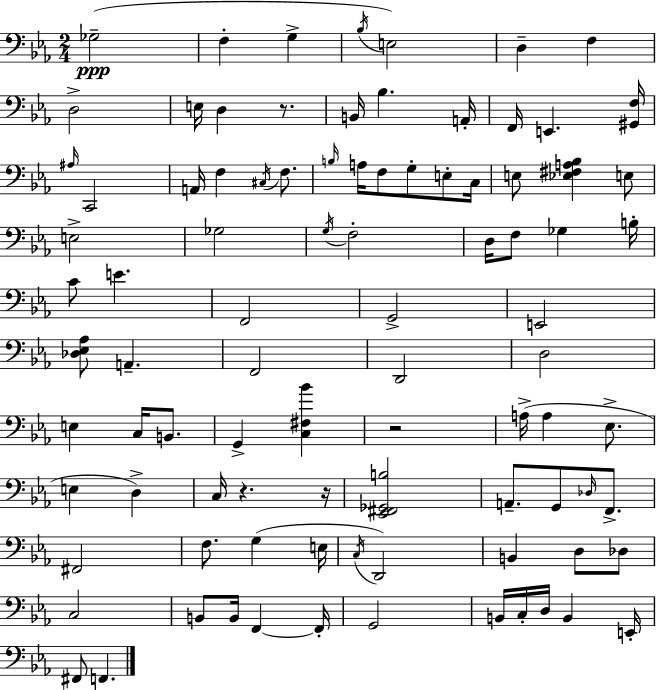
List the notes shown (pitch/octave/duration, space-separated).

Gb3/h F3/q G3/q {Bb3/s} E3/h D3/q F3/q D3/h E3/s D3/q R/e. B2/s Bb3/q. A2/s F2/s E2/q. [G#2,F3]/s {A#3/s} C2/h A2/s F3/q {C#3/s} F3/e. {B3/s} A3/s F3/e G3/e E3/e C3/s E3/e [Eb3,F#3,A3,Bb3]/q E3/e E3/h Gb3/h {G3/s} F3/h D3/s F3/e Gb3/q B3/s C4/e E4/q. F2/h G2/h E2/h [Db3,Eb3,Ab3]/e A2/q. F2/h D2/h D3/h E3/q C3/s B2/e. G2/q [C3,F#3,Bb4]/q R/h A3/s A3/q Eb3/e. E3/q D3/q C3/s R/q. R/s [Eb2,F#2,Gb2,B3]/h A2/e. G2/e {Db3/s} F2/e. F#2/h F3/e. G3/q E3/s {C3/s} D2/h B2/q D3/e Db3/e C3/h B2/e B2/s F2/q F2/s G2/h B2/s C3/s D3/s B2/q E2/s F#2/e F2/q.